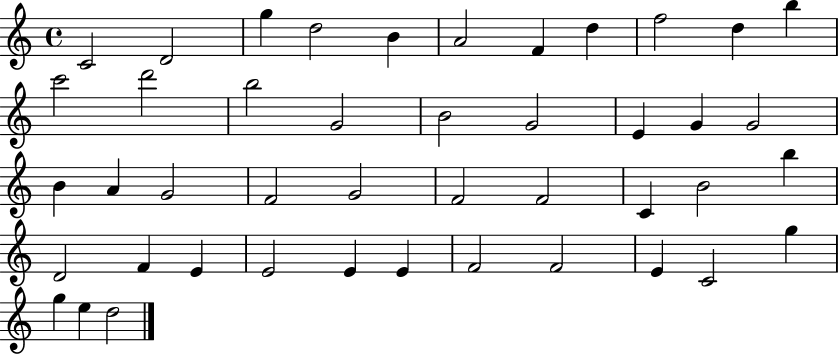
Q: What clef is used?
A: treble